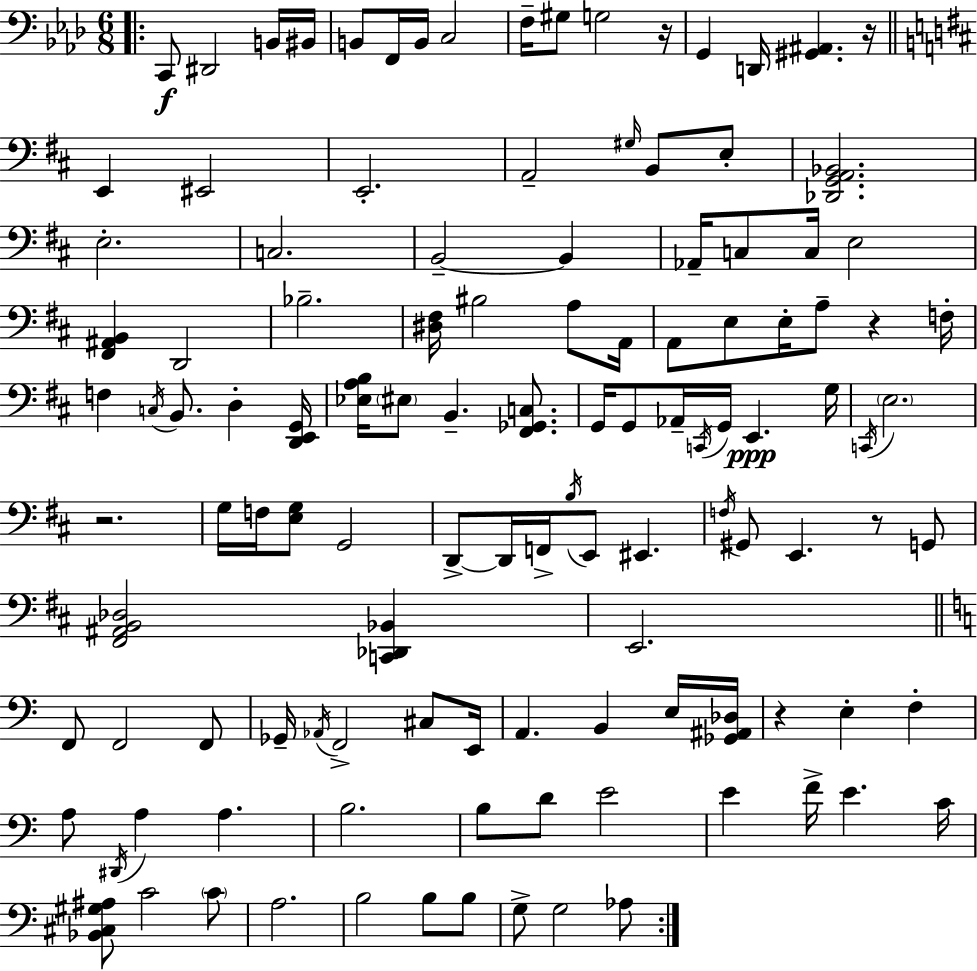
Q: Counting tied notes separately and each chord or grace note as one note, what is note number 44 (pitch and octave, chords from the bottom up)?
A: C3